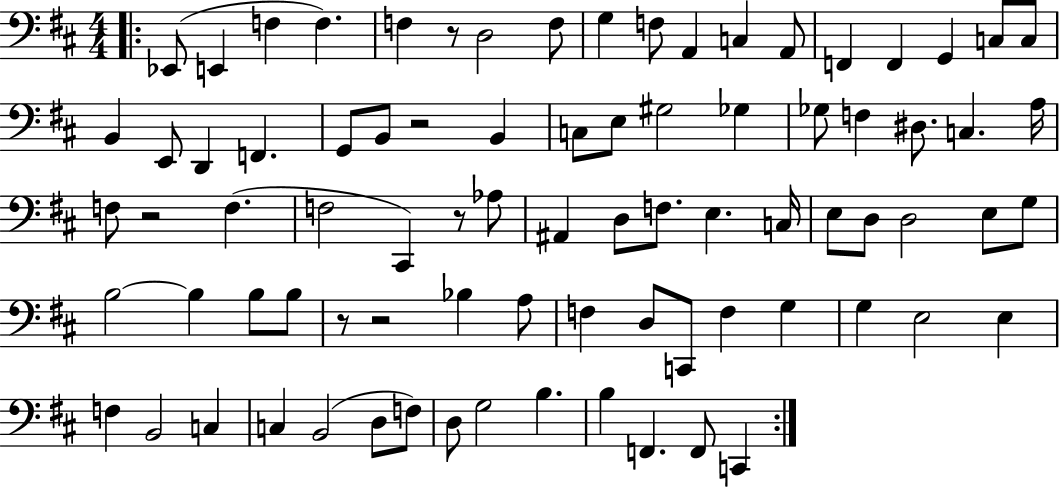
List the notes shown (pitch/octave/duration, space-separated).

Eb2/e E2/q F3/q F3/q. F3/q R/e D3/h F3/e G3/q F3/e A2/q C3/q A2/e F2/q F2/q G2/q C3/e C3/e B2/q E2/e D2/q F2/q. G2/e B2/e R/h B2/q C3/e E3/e G#3/h Gb3/q Gb3/e F3/q D#3/e. C3/q. A3/s F3/e R/h F3/q. F3/h C#2/q R/e Ab3/e A#2/q D3/e F3/e. E3/q. C3/s E3/e D3/e D3/h E3/e G3/e B3/h B3/q B3/e B3/e R/e R/h Bb3/q A3/e F3/q D3/e C2/e F3/q G3/q G3/q E3/h E3/q F3/q B2/h C3/q C3/q B2/h D3/e F3/e D3/e G3/h B3/q. B3/q F2/q. F2/e C2/q